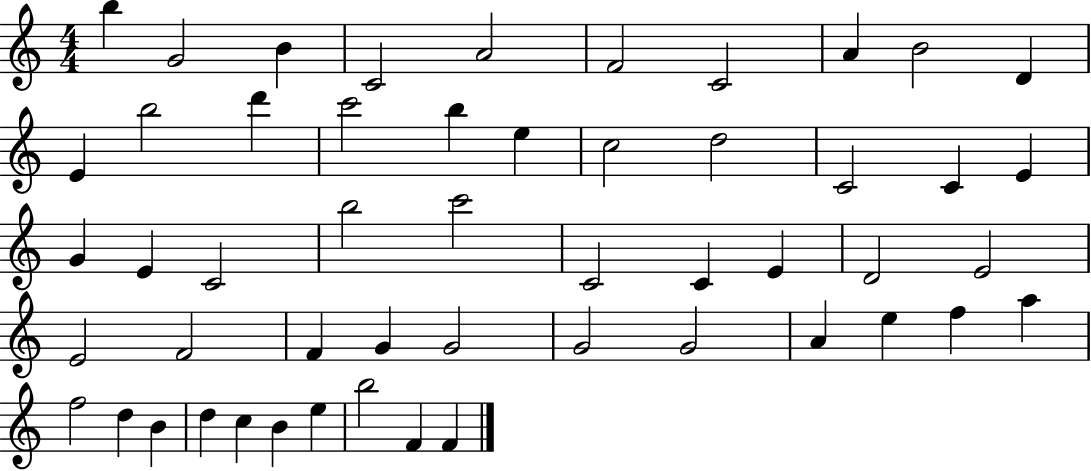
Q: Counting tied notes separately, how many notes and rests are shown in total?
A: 52